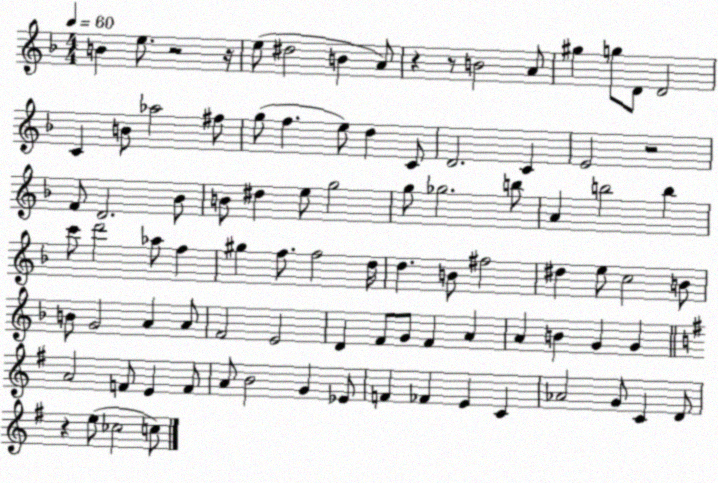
X:1
T:
M:4/4
L:1/8
Q:1/4=60
K:F
=B2 e3/2 z4 z/2 | (e ^d4 =B2 A) | z2 z =B4 A | ^g2 =g D D4 |
C2 =B _a4 ^f | (g f3 e) d2 C | D6 C2 | E4 z4 |
F D6 B | =B ^d2 e g4 | g _g6 =b | A2 =b4 =b2 |
c' d'4 _a f2 | ^g2 f3/2 f4 d/2 | d3 =B ^f4 | ^d2 e c4 =B |
=B G4 A2 A | F4 E4 | D2 F G F2 A2 | A2 =B2 G2 G2 ||
K:Em
A4 =F E2 =F | A B4 G2 _E | =F2 _F2 E2 C2 | _A4 G C2 D |
z2 (e _c4 =c) |]